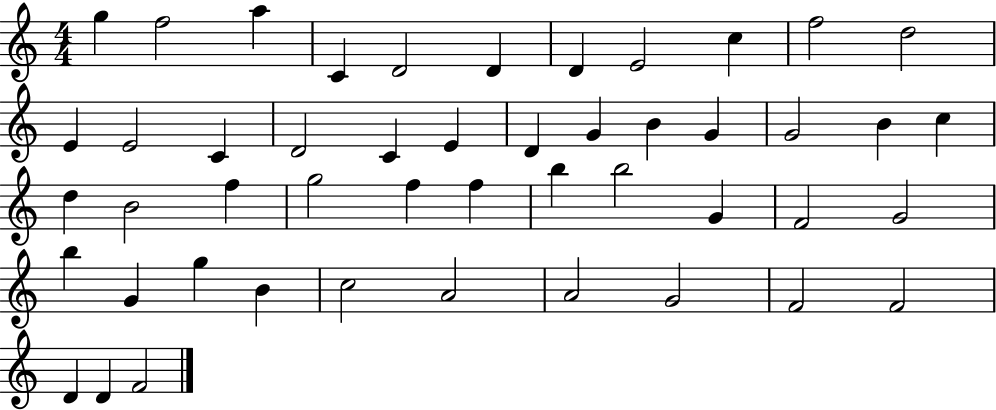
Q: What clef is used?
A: treble